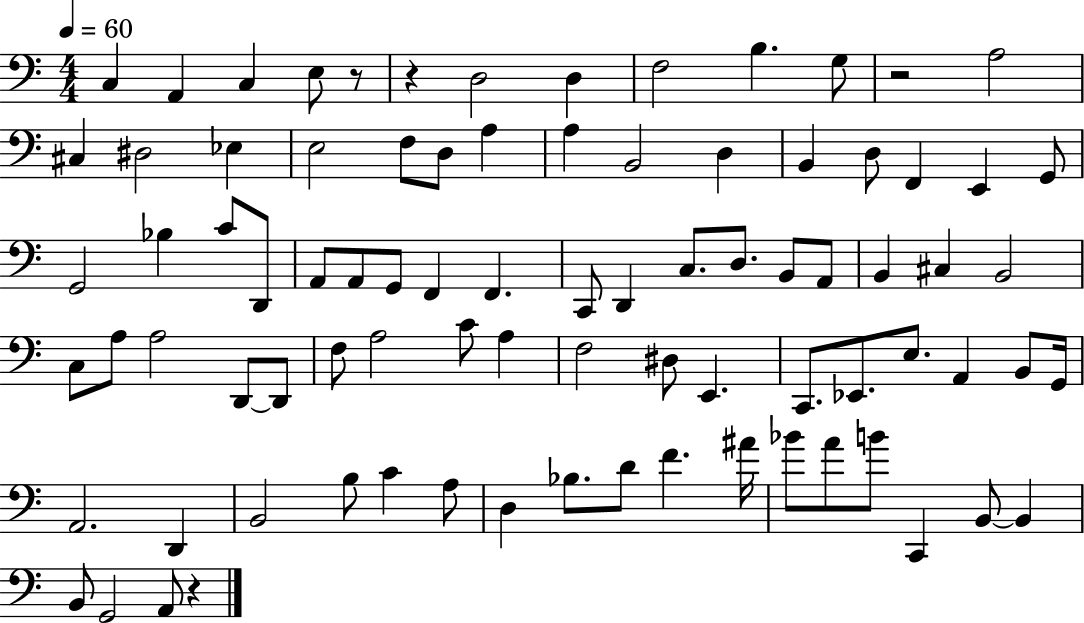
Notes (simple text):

C3/q A2/q C3/q E3/e R/e R/q D3/h D3/q F3/h B3/q. G3/e R/h A3/h C#3/q D#3/h Eb3/q E3/h F3/e D3/e A3/q A3/q B2/h D3/q B2/q D3/e F2/q E2/q G2/e G2/h Bb3/q C4/e D2/e A2/e A2/e G2/e F2/q F2/q. C2/e D2/q C3/e. D3/e. B2/e A2/e B2/q C#3/q B2/h C3/e A3/e A3/h D2/e D2/e F3/e A3/h C4/e A3/q F3/h D#3/e E2/q. C2/e. Eb2/e. E3/e. A2/q B2/e G2/s A2/h. D2/q B2/h B3/e C4/q A3/e D3/q Bb3/e. D4/e F4/q. A#4/s Bb4/e A4/e B4/e C2/q B2/e B2/q B2/e G2/h A2/e R/q